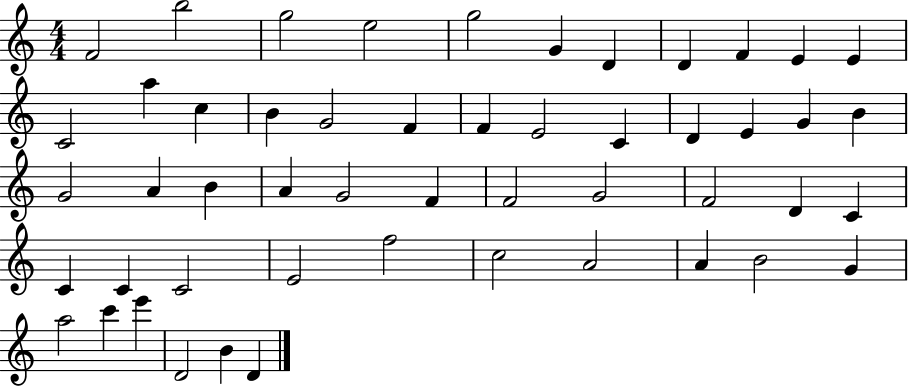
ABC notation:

X:1
T:
M:4/4
L:1/8
K:C
F4 b4 | g4 e4 | g4 G2 D2 | D2 F2 E2 E2 |
C4 a2 c2 | B2 G4 F2 | F2 E4 C2 | D2 E2 G2 B2 |
G4 A2 B2 | A2 G4 F2 | F4 G4 | F4 D2 C2 |
C2 C2 C4 | E4 f4 | c4 A4 | A2 B4 G2 |
a4 c'2 e'2 | D4 B2 D2 |]